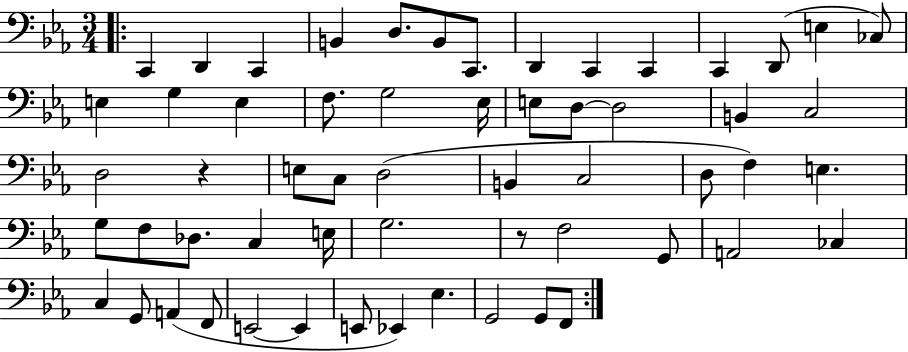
{
  \clef bass
  \numericTimeSignature
  \time 3/4
  \key ees \major
  \repeat volta 2 { \bar ".|:" c,4 d,4 c,4 | b,4 d8. b,8 c,8. | d,4 c,4 c,4 | c,4 d,8( e4 ces8) | \break e4 g4 e4 | f8. g2 ees16 | e8 d8~ d2 | b,4 c2 | \break d2 r4 | e8 c8 d2( | b,4 c2 | d8 f4) e4. | \break g8 f8 des8. c4 e16 | g2. | r8 f2 g,8 | a,2 ces4 | \break c4 g,8 a,4( f,8 | e,2~ e,4 | e,8 ees,4) ees4. | g,2 g,8 f,8 | \break }
}